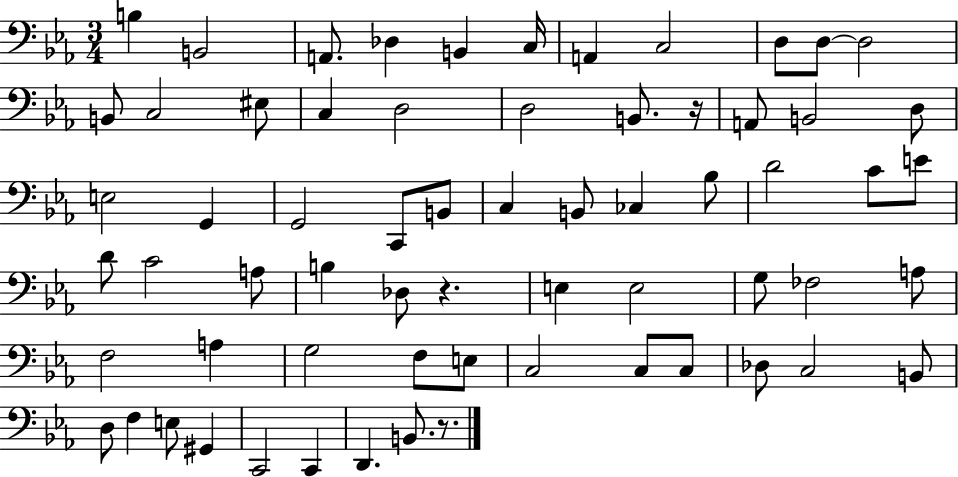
B3/q B2/h A2/e. Db3/q B2/q C3/s A2/q C3/h D3/e D3/e D3/h B2/e C3/h E#3/e C3/q D3/h D3/h B2/e. R/s A2/e B2/h D3/e E3/h G2/q G2/h C2/e B2/e C3/q B2/e Cb3/q Bb3/e D4/h C4/e E4/e D4/e C4/h A3/e B3/q Db3/e R/q. E3/q E3/h G3/e Fb3/h A3/e F3/h A3/q G3/h F3/e E3/e C3/h C3/e C3/e Db3/e C3/h B2/e D3/e F3/q E3/e G#2/q C2/h C2/q D2/q. B2/e. R/e.